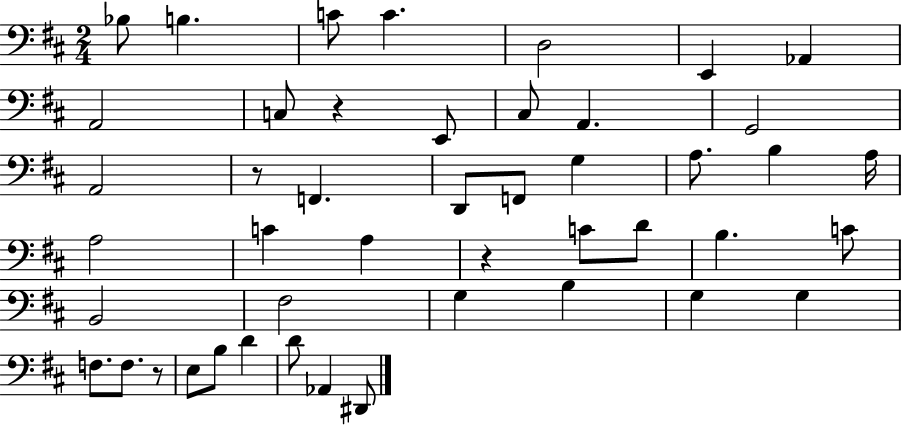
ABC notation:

X:1
T:
M:2/4
L:1/8
K:D clef=bass
_B, =B,3 | =C =C3 | D,4 | E,,2 _A,,2 |
A,,4 | =C, z2 E,, | C, A,,3 | G,,4 |
A,,4 | z =F,,3 | D,, =F,, G,2 | A,3/2 B,2 A,/2 |
A,4 | =C2 A,2 | z2 =C D | B,3 =C |
B,,4 | F,4 | G,2 B,2 | G,2 G,2 |
=F,3/2 =F,3/2 z | E, B, D2 | D _A,,2 ^D,, |]